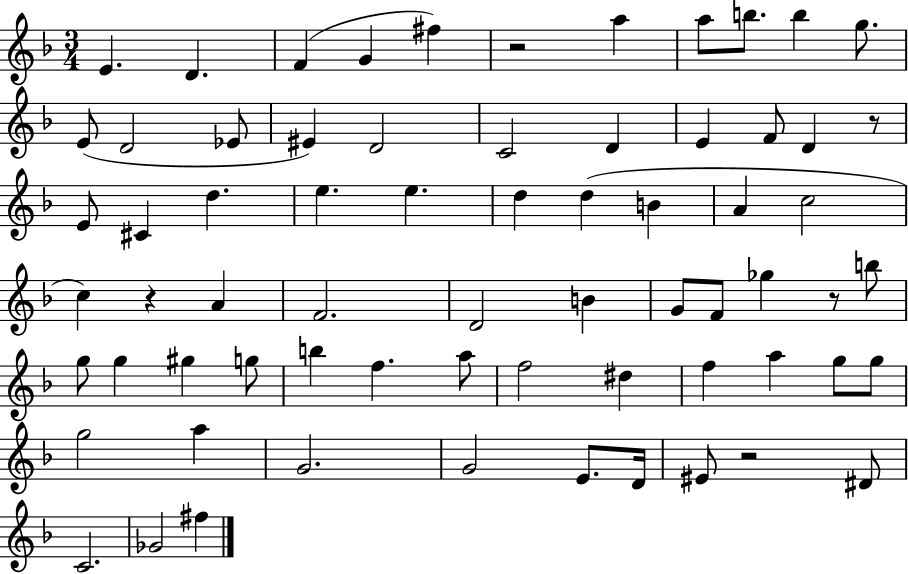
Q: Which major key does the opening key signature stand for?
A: F major